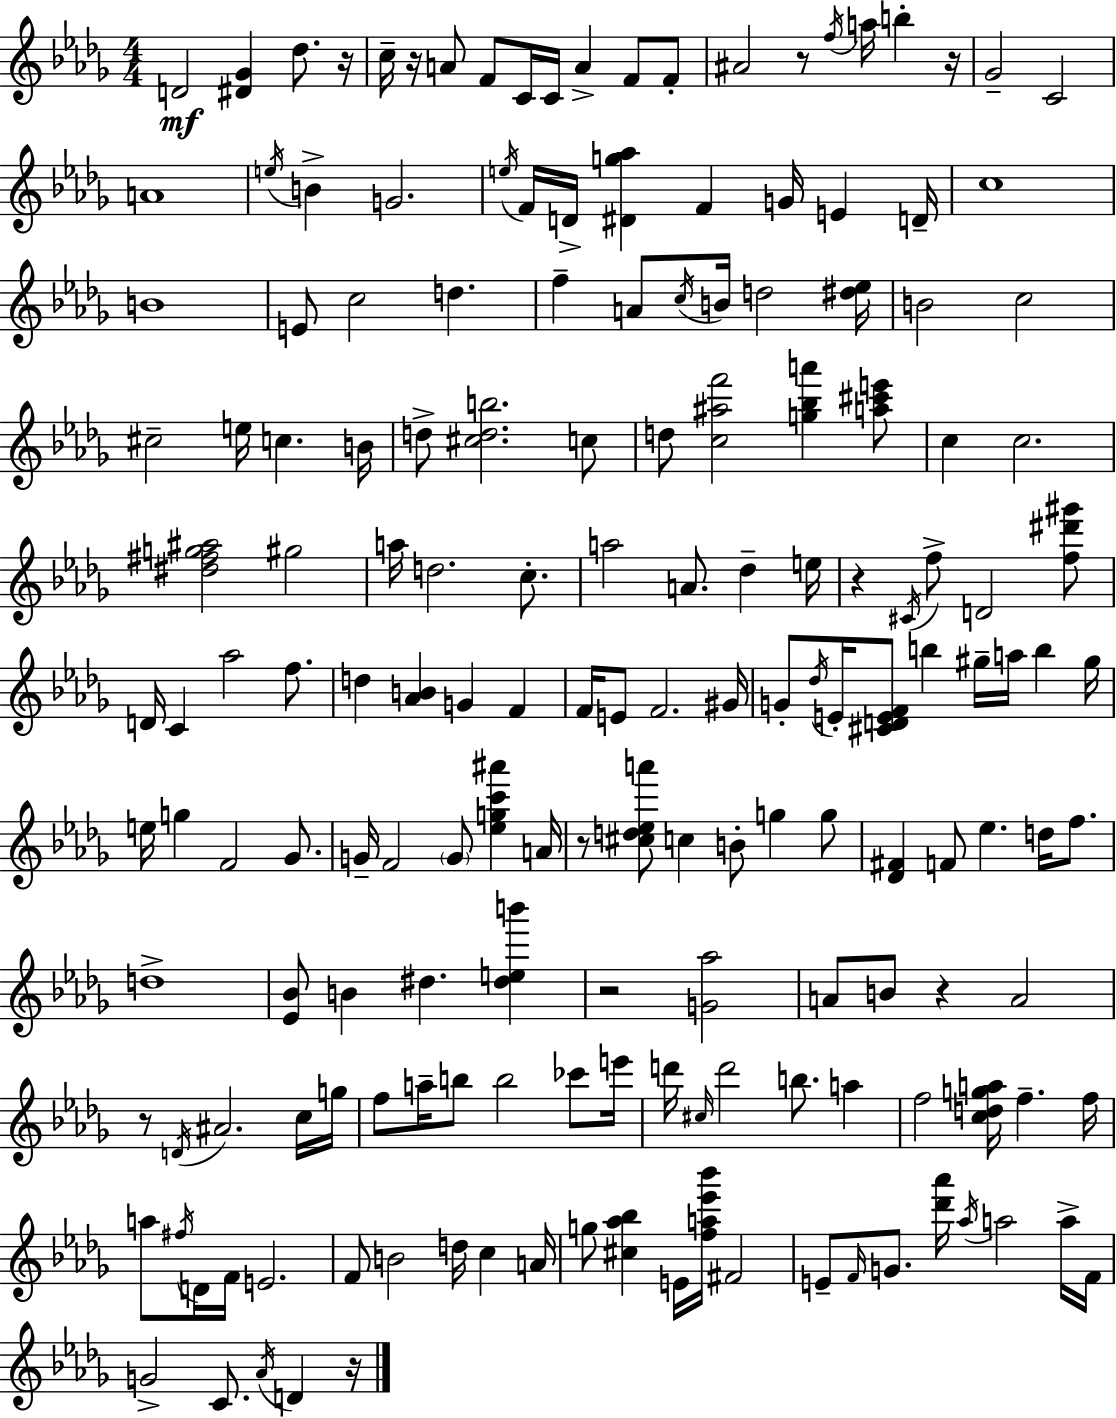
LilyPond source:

{
  \clef treble
  \numericTimeSignature
  \time 4/4
  \key bes \minor
  d'2\mf <dis' ges'>4 des''8. r16 | c''16-- r16 a'8 f'8 c'16 c'16 a'4-> f'8 f'8-. | ais'2 r8 \acciaccatura { f''16 } a''16 b''4-. r16 | ges'2-- c'2 | \break a'1 | \acciaccatura { e''16 } b'4-> g'2. | \acciaccatura { e''16 } f'16 d'16-> <dis' g'' aes''>4 f'4 g'16 e'4 d'16-- | c''1 | \break b'1 | e'8 c''2 d''4. | f''4-- a'8 \acciaccatura { c''16 } b'16 d''2 <dis'' ees''>16 | b'2 c''2 | \break cis''2-- e''16 c''4. b'16 | d''8-> <cis'' d'' b''>2. c''8 | d''8 <c'' ais'' f'''>2 <g'' bes'' a'''>4 <a'' cis''' e'''>8 | c''4 c''2. | \break <dis'' fis'' g'' ais''>2 gis''2 | a''16 d''2. c''8.-. | a''2 a'8. des''4-- e''16 | r4 \acciaccatura { cis'16 } f''8-> d'2 <f'' dis''' gis'''>8 | \break d'16 c'4 aes''2 f''8. | d''4 <aes' b'>4 g'4 f'4 | f'16 e'8 f'2. gis'16 | g'8-. \acciaccatura { des''16 } e'16-. <cis' d' e' f'>8 b''4 gis''16-- a''16 b''4 gis''16 | \break e''16 g''4 f'2 ges'8. | g'16-- f'2 \parenthesize g'8 <ees'' g'' c''' ais'''>4 a'16 | r8 <cis'' d'' ees'' a'''>8 c''4 b'8-. g''4 g''8 | <des' fis'>4 f'8 ees''4. d''16 f''8. | \break d''1-> | <ees' bes'>8 b'4 dis''4. <dis'' e'' b'''>4 | r2 <g' aes''>2 | a'8 b'8 r4 a'2 | \break r8 \acciaccatura { d'16 } ais'2. c''16 g''16 | f''8 a''16-- b''8 b''2 ces'''8 e'''16 | d'''16 \grace { cis''16 } d'''2 b''8. a''4 | f''2 <c'' d'' g'' a''>16 f''4.-- f''16 | \break a''8 \acciaccatura { fis''16 } d'16 f'16 e'2. | f'8 b'2 d''16 c''4 a'16 | g''8 <cis'' aes'' bes''>4 e'16 <f'' a'' ees''' bes'''>16 fis'2 | e'8-- \grace { f'16 } g'8. <des''' aes'''>16 \acciaccatura { aes''16 } a''2 a''16-> f'16 | \break g'2-> c'8. \acciaccatura { aes'16 } d'4 r16 | \bar "|."
}